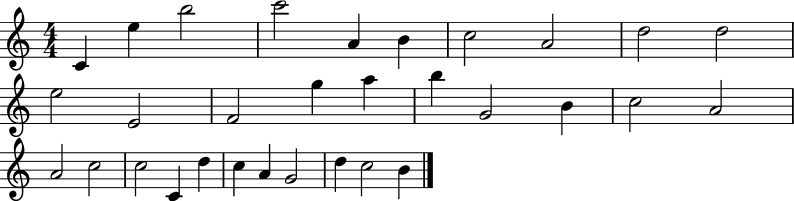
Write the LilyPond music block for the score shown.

{
  \clef treble
  \numericTimeSignature
  \time 4/4
  \key c \major
  c'4 e''4 b''2 | c'''2 a'4 b'4 | c''2 a'2 | d''2 d''2 | \break e''2 e'2 | f'2 g''4 a''4 | b''4 g'2 b'4 | c''2 a'2 | \break a'2 c''2 | c''2 c'4 d''4 | c''4 a'4 g'2 | d''4 c''2 b'4 | \break \bar "|."
}